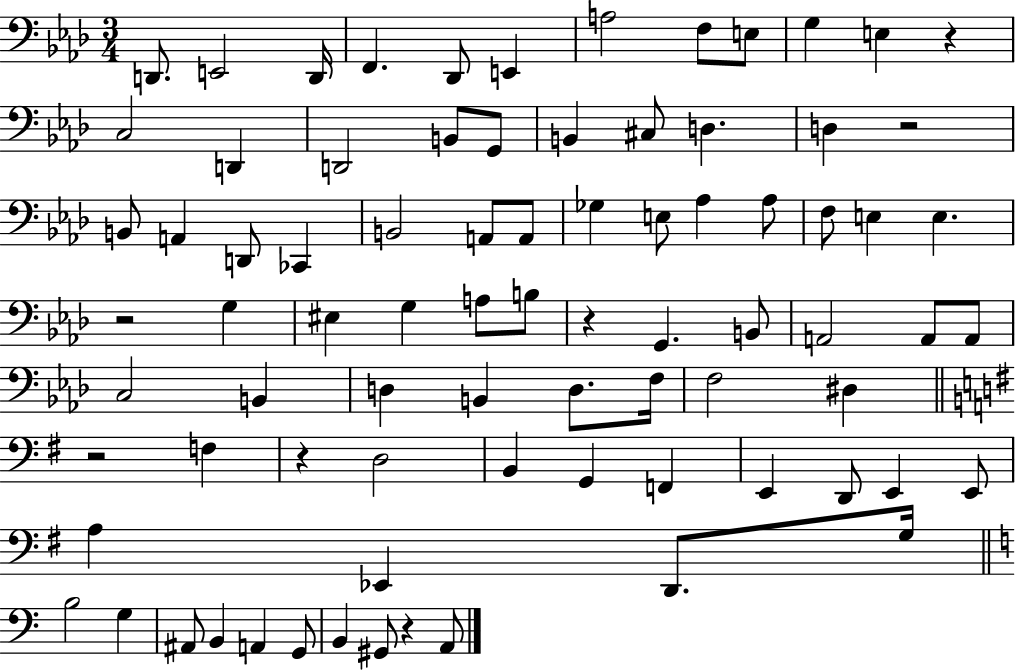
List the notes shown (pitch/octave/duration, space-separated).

D2/e. E2/h D2/s F2/q. Db2/e E2/q A3/h F3/e E3/e G3/q E3/q R/q C3/h D2/q D2/h B2/e G2/e B2/q C#3/e D3/q. D3/q R/h B2/e A2/q D2/e Cb2/q B2/h A2/e A2/e Gb3/q E3/e Ab3/q Ab3/e F3/e E3/q E3/q. R/h G3/q E#3/q G3/q A3/e B3/e R/q G2/q. B2/e A2/h A2/e A2/e C3/h B2/q D3/q B2/q D3/e. F3/s F3/h D#3/q R/h F3/q R/q D3/h B2/q G2/q F2/q E2/q D2/e E2/q E2/e A3/q Eb2/q D2/e. G3/s B3/h G3/q A#2/e B2/q A2/q G2/e B2/q G#2/e R/q A2/e